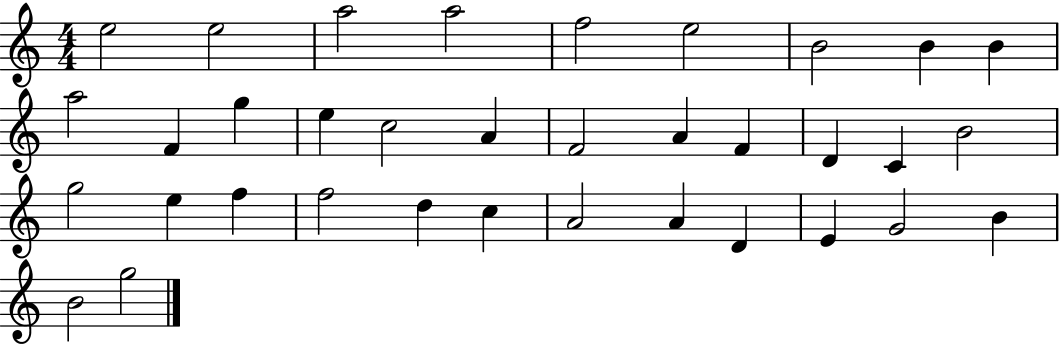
E5/h E5/h A5/h A5/h F5/h E5/h B4/h B4/q B4/q A5/h F4/q G5/q E5/q C5/h A4/q F4/h A4/q F4/q D4/q C4/q B4/h G5/h E5/q F5/q F5/h D5/q C5/q A4/h A4/q D4/q E4/q G4/h B4/q B4/h G5/h